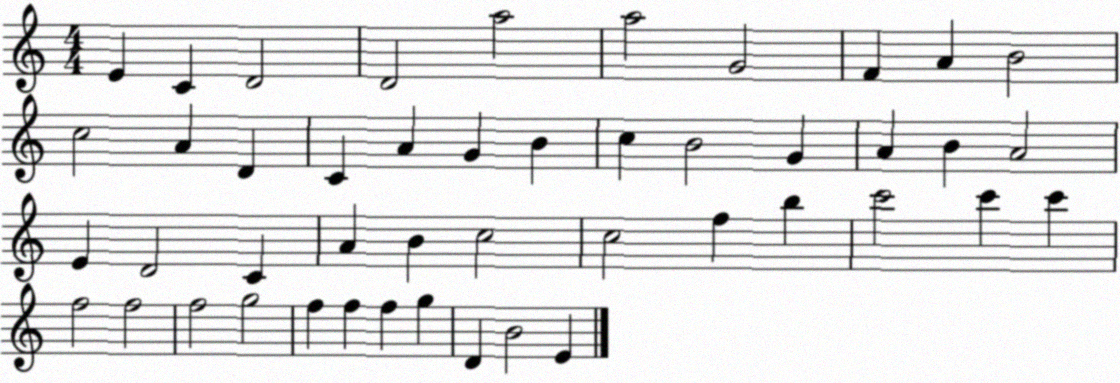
X:1
T:
M:4/4
L:1/8
K:C
E2 C2 D4 | D4 a4 | a4 G4 | F2 A2 B4 |
c4 A2 D2 | C2 A2 G2 B2 | c2 B4 G2 | A2 B2 A4 |
E2 D4 C2 | A2 B2 c4 | c4 f2 b2 | c'4 c'2 c'2 |
f4 f4 | f4 g4 | f2 f2 f2 g2 | D2 B4 E2 |]